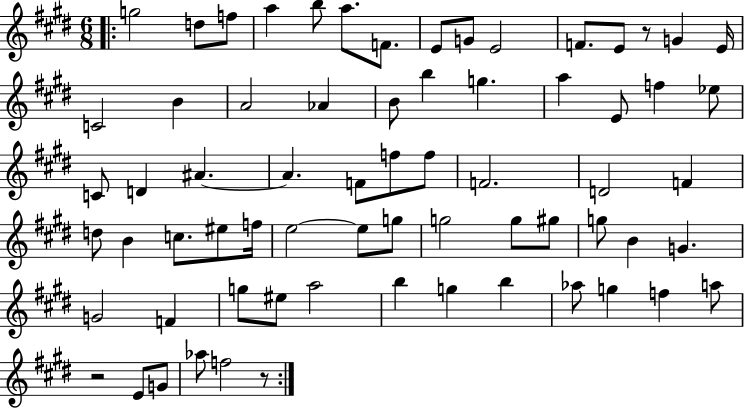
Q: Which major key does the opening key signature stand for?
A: E major